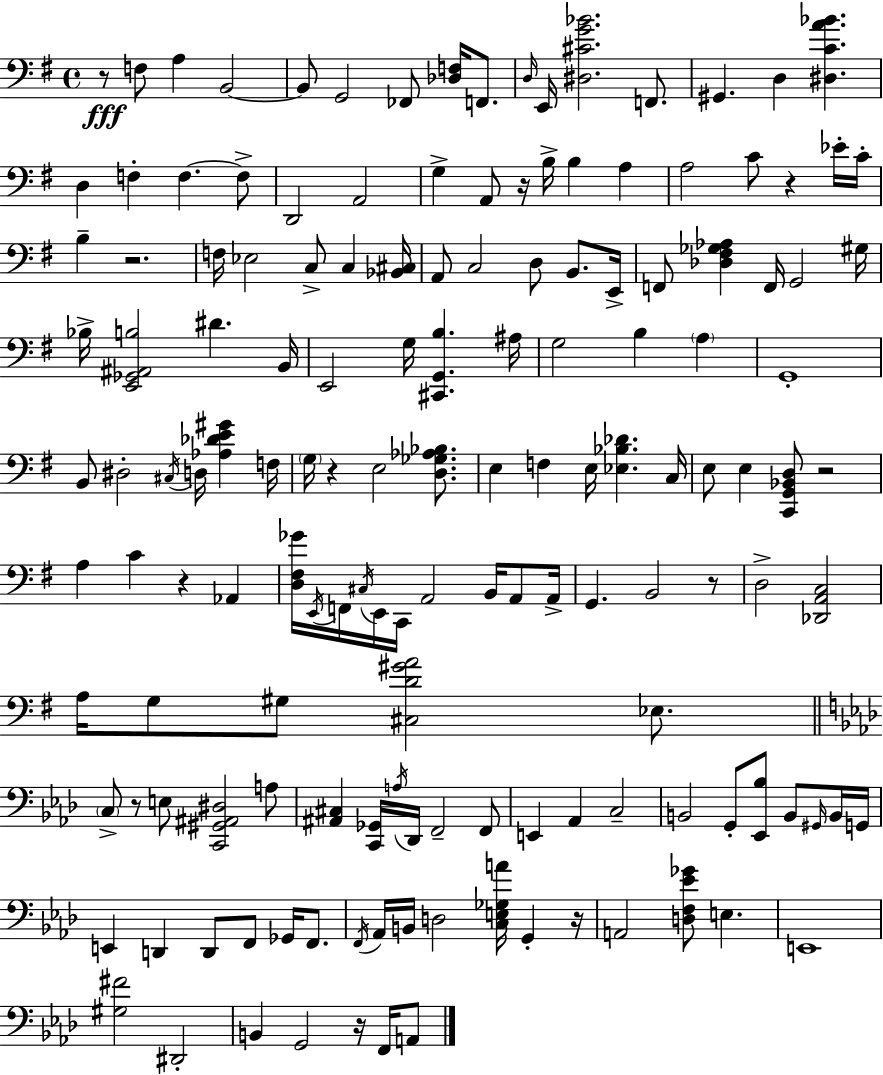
R/e F3/e A3/q B2/h B2/e G2/h Fb2/e [Db3,F3]/s F2/e. {D3/s} E2/s [D#3,C#4,G4,Bb4]/h. F2/e. G#2/q. D3/q [D#3,C4,A4,Bb4]/q. D3/q F3/q F3/q. F3/e D2/h A2/h G3/q A2/e R/s B3/s B3/q A3/q A3/h C4/e R/q Eb4/s C4/s B3/q R/h. F3/s Eb3/h C3/e C3/q [Bb2,C#3]/s A2/e C3/h D3/e B2/e. E2/s F2/e [Db3,F#3,Gb3,Ab3]/q F2/s G2/h G#3/s Bb3/s [E2,Gb2,A#2,B3]/h D#4/q. B2/s E2/h G3/s [C#2,G2,B3]/q. A#3/s G3/h B3/q A3/q G2/w B2/e D#3/h {C#3/s} D3/s [Ab3,Db4,E4,G#4]/q F3/s G3/s R/q E3/h [D3,Gb3,Ab3,Bb3]/e. E3/q F3/q E3/s [Eb3,Bb3,Db4]/q. C3/s E3/e E3/q [C2,G2,Bb2,D3]/e R/h A3/q C4/q R/q Ab2/q [D3,F#3,Gb4]/s {E2/s} F2/s {C#3/s} E2/s C2/s A2/h B2/s A2/e A2/s G2/q. B2/h R/e D3/h [Db2,A2,C3]/h A3/s G3/e G#3/e [C#3,D4,G#4,A4]/h Eb3/e. C3/e R/e E3/e [C2,G#2,A#2,D#3]/h A3/e [A#2,C#3]/q [C2,Gb2]/s {A3/s} Db2/s F2/h F2/e E2/q Ab2/q C3/h B2/h G2/e [Eb2,Bb3]/e B2/e {G#2/s} B2/s G2/s E2/q D2/q D2/e F2/e Gb2/s F2/e. {F2/s} Ab2/s B2/s D3/h [C3,E3,Gb3,A4]/s G2/q R/s A2/h [D3,F3,Eb4,Gb4]/e E3/q. E2/w [G#3,F#4]/h D#2/h B2/q G2/h R/s F2/s A2/e